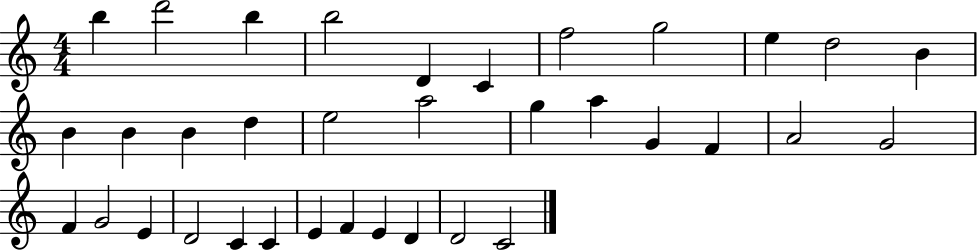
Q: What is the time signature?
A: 4/4